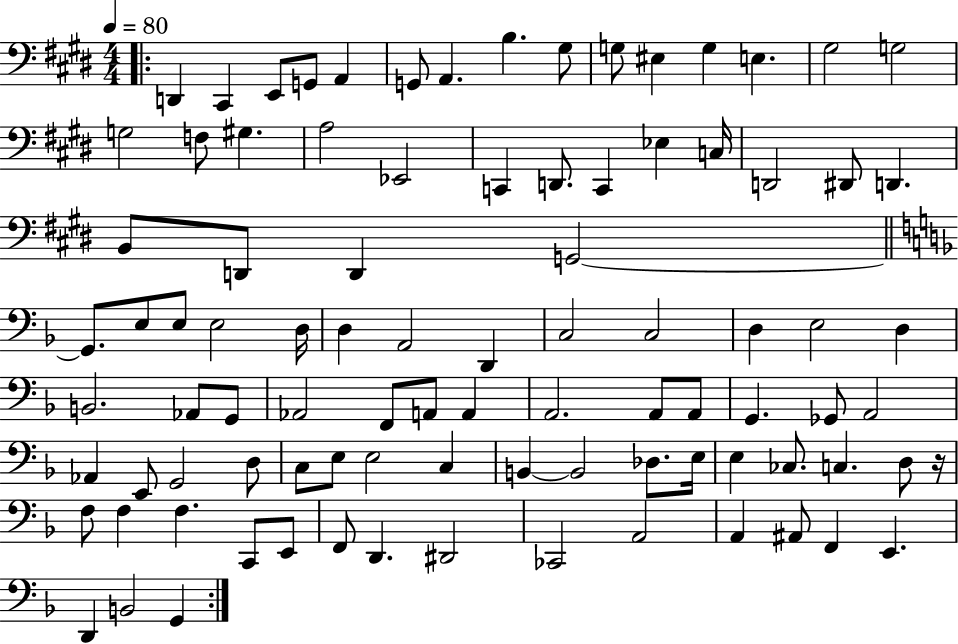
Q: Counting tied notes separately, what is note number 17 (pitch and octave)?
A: F3